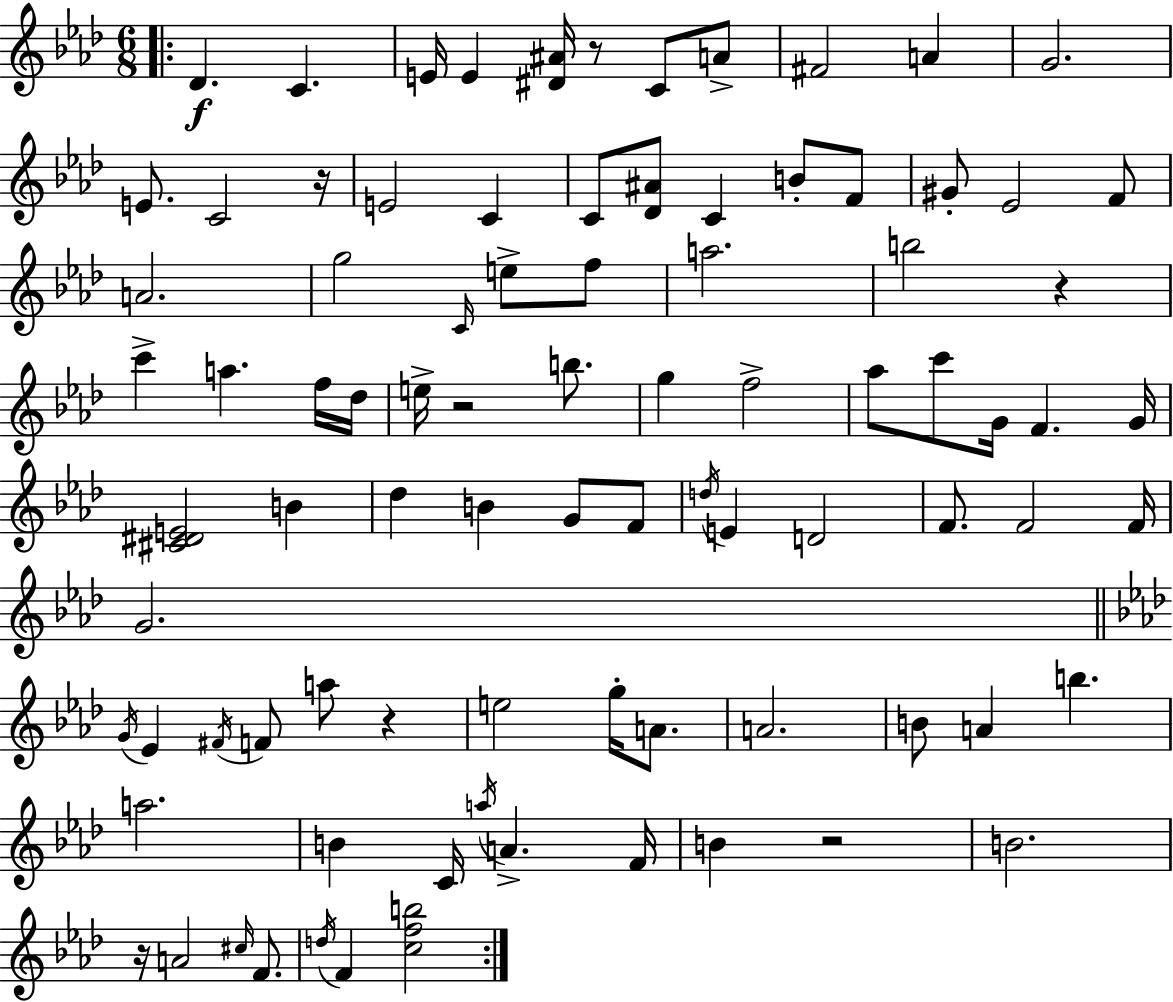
{
  \clef treble
  \numericTimeSignature
  \time 6/8
  \key aes \major
  \repeat volta 2 { \bar ".|:" des'4.\f c'4. | e'16 e'4 <dis' ais'>16 r8 c'8 a'8-> | fis'2 a'4 | g'2. | \break e'8. c'2 r16 | e'2 c'4 | c'8 <des' ais'>8 c'4 b'8-. f'8 | gis'8-. ees'2 f'8 | \break a'2. | g''2 \grace { c'16 } e''8-> f''8 | a''2. | b''2 r4 | \break c'''4-> a''4. f''16 des''16 | e''16-> r2 b''8. | g''4 f''2-> | aes''8 c'''8 g'16 f'4. g'16 | \break <cis' dis' e'>2 b'4 | des''4 b'4 g'8 f'8 | \acciaccatura { d''16 } e'4 d'2 | f'8. f'2 f'16 | \break g'2. | \bar "||" \break \key aes \major \acciaccatura { g'16 } ees'4 \acciaccatura { fis'16 } f'8 a''8 r4 | e''2 g''16-. a'8. | a'2. | b'8 a'4 b''4. | \break a''2. | b'4 c'16 \acciaccatura { a''16 } a'4.-> f'16 | b'4 r2 | b'2. | \break r16 a'2 \grace { cis''16 } f'8. | \acciaccatura { d''16 } f'4 <c'' f'' b''>2 | }
}